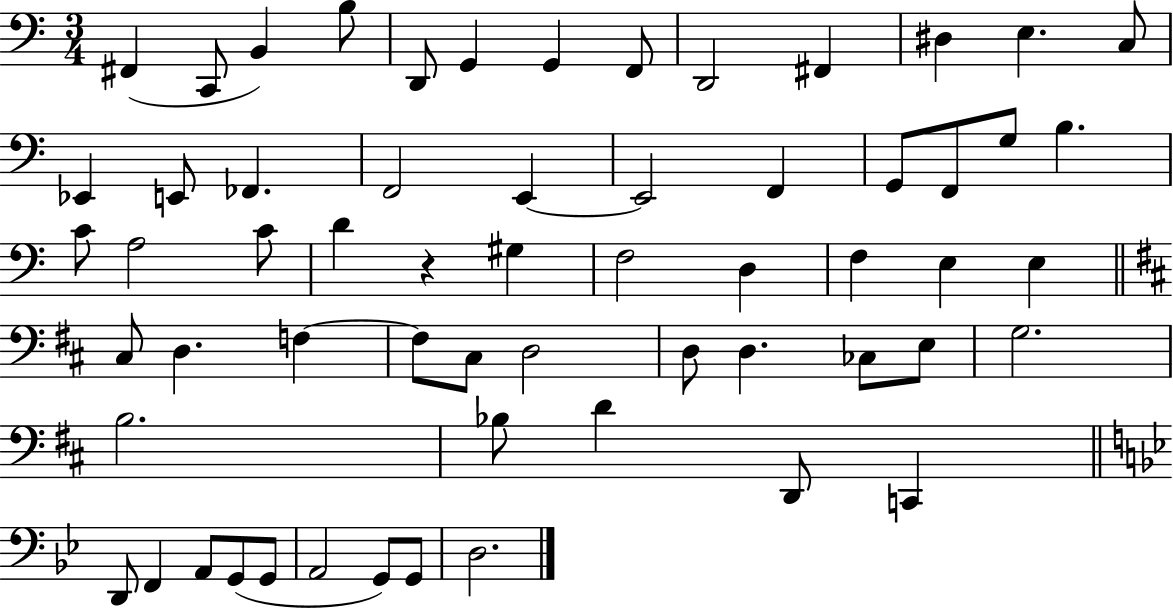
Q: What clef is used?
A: bass